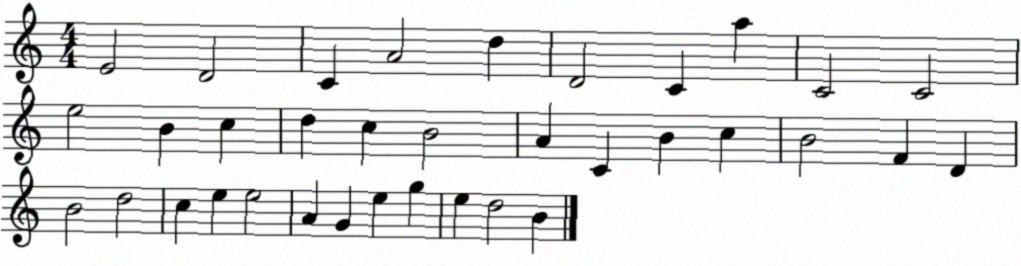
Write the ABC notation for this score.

X:1
T:
M:4/4
L:1/8
K:C
E4 D4 | C2 A4 d2 | D4 C2 a2 | C4 C4 |
e4 B2 c2 | d2 c2 B4 | A2 C2 B2 c2 | B4 F2 D2 |
B4 d4 | c2 e2 e4 | A2 G2 e2 g2 | e2 d4 B2 |]